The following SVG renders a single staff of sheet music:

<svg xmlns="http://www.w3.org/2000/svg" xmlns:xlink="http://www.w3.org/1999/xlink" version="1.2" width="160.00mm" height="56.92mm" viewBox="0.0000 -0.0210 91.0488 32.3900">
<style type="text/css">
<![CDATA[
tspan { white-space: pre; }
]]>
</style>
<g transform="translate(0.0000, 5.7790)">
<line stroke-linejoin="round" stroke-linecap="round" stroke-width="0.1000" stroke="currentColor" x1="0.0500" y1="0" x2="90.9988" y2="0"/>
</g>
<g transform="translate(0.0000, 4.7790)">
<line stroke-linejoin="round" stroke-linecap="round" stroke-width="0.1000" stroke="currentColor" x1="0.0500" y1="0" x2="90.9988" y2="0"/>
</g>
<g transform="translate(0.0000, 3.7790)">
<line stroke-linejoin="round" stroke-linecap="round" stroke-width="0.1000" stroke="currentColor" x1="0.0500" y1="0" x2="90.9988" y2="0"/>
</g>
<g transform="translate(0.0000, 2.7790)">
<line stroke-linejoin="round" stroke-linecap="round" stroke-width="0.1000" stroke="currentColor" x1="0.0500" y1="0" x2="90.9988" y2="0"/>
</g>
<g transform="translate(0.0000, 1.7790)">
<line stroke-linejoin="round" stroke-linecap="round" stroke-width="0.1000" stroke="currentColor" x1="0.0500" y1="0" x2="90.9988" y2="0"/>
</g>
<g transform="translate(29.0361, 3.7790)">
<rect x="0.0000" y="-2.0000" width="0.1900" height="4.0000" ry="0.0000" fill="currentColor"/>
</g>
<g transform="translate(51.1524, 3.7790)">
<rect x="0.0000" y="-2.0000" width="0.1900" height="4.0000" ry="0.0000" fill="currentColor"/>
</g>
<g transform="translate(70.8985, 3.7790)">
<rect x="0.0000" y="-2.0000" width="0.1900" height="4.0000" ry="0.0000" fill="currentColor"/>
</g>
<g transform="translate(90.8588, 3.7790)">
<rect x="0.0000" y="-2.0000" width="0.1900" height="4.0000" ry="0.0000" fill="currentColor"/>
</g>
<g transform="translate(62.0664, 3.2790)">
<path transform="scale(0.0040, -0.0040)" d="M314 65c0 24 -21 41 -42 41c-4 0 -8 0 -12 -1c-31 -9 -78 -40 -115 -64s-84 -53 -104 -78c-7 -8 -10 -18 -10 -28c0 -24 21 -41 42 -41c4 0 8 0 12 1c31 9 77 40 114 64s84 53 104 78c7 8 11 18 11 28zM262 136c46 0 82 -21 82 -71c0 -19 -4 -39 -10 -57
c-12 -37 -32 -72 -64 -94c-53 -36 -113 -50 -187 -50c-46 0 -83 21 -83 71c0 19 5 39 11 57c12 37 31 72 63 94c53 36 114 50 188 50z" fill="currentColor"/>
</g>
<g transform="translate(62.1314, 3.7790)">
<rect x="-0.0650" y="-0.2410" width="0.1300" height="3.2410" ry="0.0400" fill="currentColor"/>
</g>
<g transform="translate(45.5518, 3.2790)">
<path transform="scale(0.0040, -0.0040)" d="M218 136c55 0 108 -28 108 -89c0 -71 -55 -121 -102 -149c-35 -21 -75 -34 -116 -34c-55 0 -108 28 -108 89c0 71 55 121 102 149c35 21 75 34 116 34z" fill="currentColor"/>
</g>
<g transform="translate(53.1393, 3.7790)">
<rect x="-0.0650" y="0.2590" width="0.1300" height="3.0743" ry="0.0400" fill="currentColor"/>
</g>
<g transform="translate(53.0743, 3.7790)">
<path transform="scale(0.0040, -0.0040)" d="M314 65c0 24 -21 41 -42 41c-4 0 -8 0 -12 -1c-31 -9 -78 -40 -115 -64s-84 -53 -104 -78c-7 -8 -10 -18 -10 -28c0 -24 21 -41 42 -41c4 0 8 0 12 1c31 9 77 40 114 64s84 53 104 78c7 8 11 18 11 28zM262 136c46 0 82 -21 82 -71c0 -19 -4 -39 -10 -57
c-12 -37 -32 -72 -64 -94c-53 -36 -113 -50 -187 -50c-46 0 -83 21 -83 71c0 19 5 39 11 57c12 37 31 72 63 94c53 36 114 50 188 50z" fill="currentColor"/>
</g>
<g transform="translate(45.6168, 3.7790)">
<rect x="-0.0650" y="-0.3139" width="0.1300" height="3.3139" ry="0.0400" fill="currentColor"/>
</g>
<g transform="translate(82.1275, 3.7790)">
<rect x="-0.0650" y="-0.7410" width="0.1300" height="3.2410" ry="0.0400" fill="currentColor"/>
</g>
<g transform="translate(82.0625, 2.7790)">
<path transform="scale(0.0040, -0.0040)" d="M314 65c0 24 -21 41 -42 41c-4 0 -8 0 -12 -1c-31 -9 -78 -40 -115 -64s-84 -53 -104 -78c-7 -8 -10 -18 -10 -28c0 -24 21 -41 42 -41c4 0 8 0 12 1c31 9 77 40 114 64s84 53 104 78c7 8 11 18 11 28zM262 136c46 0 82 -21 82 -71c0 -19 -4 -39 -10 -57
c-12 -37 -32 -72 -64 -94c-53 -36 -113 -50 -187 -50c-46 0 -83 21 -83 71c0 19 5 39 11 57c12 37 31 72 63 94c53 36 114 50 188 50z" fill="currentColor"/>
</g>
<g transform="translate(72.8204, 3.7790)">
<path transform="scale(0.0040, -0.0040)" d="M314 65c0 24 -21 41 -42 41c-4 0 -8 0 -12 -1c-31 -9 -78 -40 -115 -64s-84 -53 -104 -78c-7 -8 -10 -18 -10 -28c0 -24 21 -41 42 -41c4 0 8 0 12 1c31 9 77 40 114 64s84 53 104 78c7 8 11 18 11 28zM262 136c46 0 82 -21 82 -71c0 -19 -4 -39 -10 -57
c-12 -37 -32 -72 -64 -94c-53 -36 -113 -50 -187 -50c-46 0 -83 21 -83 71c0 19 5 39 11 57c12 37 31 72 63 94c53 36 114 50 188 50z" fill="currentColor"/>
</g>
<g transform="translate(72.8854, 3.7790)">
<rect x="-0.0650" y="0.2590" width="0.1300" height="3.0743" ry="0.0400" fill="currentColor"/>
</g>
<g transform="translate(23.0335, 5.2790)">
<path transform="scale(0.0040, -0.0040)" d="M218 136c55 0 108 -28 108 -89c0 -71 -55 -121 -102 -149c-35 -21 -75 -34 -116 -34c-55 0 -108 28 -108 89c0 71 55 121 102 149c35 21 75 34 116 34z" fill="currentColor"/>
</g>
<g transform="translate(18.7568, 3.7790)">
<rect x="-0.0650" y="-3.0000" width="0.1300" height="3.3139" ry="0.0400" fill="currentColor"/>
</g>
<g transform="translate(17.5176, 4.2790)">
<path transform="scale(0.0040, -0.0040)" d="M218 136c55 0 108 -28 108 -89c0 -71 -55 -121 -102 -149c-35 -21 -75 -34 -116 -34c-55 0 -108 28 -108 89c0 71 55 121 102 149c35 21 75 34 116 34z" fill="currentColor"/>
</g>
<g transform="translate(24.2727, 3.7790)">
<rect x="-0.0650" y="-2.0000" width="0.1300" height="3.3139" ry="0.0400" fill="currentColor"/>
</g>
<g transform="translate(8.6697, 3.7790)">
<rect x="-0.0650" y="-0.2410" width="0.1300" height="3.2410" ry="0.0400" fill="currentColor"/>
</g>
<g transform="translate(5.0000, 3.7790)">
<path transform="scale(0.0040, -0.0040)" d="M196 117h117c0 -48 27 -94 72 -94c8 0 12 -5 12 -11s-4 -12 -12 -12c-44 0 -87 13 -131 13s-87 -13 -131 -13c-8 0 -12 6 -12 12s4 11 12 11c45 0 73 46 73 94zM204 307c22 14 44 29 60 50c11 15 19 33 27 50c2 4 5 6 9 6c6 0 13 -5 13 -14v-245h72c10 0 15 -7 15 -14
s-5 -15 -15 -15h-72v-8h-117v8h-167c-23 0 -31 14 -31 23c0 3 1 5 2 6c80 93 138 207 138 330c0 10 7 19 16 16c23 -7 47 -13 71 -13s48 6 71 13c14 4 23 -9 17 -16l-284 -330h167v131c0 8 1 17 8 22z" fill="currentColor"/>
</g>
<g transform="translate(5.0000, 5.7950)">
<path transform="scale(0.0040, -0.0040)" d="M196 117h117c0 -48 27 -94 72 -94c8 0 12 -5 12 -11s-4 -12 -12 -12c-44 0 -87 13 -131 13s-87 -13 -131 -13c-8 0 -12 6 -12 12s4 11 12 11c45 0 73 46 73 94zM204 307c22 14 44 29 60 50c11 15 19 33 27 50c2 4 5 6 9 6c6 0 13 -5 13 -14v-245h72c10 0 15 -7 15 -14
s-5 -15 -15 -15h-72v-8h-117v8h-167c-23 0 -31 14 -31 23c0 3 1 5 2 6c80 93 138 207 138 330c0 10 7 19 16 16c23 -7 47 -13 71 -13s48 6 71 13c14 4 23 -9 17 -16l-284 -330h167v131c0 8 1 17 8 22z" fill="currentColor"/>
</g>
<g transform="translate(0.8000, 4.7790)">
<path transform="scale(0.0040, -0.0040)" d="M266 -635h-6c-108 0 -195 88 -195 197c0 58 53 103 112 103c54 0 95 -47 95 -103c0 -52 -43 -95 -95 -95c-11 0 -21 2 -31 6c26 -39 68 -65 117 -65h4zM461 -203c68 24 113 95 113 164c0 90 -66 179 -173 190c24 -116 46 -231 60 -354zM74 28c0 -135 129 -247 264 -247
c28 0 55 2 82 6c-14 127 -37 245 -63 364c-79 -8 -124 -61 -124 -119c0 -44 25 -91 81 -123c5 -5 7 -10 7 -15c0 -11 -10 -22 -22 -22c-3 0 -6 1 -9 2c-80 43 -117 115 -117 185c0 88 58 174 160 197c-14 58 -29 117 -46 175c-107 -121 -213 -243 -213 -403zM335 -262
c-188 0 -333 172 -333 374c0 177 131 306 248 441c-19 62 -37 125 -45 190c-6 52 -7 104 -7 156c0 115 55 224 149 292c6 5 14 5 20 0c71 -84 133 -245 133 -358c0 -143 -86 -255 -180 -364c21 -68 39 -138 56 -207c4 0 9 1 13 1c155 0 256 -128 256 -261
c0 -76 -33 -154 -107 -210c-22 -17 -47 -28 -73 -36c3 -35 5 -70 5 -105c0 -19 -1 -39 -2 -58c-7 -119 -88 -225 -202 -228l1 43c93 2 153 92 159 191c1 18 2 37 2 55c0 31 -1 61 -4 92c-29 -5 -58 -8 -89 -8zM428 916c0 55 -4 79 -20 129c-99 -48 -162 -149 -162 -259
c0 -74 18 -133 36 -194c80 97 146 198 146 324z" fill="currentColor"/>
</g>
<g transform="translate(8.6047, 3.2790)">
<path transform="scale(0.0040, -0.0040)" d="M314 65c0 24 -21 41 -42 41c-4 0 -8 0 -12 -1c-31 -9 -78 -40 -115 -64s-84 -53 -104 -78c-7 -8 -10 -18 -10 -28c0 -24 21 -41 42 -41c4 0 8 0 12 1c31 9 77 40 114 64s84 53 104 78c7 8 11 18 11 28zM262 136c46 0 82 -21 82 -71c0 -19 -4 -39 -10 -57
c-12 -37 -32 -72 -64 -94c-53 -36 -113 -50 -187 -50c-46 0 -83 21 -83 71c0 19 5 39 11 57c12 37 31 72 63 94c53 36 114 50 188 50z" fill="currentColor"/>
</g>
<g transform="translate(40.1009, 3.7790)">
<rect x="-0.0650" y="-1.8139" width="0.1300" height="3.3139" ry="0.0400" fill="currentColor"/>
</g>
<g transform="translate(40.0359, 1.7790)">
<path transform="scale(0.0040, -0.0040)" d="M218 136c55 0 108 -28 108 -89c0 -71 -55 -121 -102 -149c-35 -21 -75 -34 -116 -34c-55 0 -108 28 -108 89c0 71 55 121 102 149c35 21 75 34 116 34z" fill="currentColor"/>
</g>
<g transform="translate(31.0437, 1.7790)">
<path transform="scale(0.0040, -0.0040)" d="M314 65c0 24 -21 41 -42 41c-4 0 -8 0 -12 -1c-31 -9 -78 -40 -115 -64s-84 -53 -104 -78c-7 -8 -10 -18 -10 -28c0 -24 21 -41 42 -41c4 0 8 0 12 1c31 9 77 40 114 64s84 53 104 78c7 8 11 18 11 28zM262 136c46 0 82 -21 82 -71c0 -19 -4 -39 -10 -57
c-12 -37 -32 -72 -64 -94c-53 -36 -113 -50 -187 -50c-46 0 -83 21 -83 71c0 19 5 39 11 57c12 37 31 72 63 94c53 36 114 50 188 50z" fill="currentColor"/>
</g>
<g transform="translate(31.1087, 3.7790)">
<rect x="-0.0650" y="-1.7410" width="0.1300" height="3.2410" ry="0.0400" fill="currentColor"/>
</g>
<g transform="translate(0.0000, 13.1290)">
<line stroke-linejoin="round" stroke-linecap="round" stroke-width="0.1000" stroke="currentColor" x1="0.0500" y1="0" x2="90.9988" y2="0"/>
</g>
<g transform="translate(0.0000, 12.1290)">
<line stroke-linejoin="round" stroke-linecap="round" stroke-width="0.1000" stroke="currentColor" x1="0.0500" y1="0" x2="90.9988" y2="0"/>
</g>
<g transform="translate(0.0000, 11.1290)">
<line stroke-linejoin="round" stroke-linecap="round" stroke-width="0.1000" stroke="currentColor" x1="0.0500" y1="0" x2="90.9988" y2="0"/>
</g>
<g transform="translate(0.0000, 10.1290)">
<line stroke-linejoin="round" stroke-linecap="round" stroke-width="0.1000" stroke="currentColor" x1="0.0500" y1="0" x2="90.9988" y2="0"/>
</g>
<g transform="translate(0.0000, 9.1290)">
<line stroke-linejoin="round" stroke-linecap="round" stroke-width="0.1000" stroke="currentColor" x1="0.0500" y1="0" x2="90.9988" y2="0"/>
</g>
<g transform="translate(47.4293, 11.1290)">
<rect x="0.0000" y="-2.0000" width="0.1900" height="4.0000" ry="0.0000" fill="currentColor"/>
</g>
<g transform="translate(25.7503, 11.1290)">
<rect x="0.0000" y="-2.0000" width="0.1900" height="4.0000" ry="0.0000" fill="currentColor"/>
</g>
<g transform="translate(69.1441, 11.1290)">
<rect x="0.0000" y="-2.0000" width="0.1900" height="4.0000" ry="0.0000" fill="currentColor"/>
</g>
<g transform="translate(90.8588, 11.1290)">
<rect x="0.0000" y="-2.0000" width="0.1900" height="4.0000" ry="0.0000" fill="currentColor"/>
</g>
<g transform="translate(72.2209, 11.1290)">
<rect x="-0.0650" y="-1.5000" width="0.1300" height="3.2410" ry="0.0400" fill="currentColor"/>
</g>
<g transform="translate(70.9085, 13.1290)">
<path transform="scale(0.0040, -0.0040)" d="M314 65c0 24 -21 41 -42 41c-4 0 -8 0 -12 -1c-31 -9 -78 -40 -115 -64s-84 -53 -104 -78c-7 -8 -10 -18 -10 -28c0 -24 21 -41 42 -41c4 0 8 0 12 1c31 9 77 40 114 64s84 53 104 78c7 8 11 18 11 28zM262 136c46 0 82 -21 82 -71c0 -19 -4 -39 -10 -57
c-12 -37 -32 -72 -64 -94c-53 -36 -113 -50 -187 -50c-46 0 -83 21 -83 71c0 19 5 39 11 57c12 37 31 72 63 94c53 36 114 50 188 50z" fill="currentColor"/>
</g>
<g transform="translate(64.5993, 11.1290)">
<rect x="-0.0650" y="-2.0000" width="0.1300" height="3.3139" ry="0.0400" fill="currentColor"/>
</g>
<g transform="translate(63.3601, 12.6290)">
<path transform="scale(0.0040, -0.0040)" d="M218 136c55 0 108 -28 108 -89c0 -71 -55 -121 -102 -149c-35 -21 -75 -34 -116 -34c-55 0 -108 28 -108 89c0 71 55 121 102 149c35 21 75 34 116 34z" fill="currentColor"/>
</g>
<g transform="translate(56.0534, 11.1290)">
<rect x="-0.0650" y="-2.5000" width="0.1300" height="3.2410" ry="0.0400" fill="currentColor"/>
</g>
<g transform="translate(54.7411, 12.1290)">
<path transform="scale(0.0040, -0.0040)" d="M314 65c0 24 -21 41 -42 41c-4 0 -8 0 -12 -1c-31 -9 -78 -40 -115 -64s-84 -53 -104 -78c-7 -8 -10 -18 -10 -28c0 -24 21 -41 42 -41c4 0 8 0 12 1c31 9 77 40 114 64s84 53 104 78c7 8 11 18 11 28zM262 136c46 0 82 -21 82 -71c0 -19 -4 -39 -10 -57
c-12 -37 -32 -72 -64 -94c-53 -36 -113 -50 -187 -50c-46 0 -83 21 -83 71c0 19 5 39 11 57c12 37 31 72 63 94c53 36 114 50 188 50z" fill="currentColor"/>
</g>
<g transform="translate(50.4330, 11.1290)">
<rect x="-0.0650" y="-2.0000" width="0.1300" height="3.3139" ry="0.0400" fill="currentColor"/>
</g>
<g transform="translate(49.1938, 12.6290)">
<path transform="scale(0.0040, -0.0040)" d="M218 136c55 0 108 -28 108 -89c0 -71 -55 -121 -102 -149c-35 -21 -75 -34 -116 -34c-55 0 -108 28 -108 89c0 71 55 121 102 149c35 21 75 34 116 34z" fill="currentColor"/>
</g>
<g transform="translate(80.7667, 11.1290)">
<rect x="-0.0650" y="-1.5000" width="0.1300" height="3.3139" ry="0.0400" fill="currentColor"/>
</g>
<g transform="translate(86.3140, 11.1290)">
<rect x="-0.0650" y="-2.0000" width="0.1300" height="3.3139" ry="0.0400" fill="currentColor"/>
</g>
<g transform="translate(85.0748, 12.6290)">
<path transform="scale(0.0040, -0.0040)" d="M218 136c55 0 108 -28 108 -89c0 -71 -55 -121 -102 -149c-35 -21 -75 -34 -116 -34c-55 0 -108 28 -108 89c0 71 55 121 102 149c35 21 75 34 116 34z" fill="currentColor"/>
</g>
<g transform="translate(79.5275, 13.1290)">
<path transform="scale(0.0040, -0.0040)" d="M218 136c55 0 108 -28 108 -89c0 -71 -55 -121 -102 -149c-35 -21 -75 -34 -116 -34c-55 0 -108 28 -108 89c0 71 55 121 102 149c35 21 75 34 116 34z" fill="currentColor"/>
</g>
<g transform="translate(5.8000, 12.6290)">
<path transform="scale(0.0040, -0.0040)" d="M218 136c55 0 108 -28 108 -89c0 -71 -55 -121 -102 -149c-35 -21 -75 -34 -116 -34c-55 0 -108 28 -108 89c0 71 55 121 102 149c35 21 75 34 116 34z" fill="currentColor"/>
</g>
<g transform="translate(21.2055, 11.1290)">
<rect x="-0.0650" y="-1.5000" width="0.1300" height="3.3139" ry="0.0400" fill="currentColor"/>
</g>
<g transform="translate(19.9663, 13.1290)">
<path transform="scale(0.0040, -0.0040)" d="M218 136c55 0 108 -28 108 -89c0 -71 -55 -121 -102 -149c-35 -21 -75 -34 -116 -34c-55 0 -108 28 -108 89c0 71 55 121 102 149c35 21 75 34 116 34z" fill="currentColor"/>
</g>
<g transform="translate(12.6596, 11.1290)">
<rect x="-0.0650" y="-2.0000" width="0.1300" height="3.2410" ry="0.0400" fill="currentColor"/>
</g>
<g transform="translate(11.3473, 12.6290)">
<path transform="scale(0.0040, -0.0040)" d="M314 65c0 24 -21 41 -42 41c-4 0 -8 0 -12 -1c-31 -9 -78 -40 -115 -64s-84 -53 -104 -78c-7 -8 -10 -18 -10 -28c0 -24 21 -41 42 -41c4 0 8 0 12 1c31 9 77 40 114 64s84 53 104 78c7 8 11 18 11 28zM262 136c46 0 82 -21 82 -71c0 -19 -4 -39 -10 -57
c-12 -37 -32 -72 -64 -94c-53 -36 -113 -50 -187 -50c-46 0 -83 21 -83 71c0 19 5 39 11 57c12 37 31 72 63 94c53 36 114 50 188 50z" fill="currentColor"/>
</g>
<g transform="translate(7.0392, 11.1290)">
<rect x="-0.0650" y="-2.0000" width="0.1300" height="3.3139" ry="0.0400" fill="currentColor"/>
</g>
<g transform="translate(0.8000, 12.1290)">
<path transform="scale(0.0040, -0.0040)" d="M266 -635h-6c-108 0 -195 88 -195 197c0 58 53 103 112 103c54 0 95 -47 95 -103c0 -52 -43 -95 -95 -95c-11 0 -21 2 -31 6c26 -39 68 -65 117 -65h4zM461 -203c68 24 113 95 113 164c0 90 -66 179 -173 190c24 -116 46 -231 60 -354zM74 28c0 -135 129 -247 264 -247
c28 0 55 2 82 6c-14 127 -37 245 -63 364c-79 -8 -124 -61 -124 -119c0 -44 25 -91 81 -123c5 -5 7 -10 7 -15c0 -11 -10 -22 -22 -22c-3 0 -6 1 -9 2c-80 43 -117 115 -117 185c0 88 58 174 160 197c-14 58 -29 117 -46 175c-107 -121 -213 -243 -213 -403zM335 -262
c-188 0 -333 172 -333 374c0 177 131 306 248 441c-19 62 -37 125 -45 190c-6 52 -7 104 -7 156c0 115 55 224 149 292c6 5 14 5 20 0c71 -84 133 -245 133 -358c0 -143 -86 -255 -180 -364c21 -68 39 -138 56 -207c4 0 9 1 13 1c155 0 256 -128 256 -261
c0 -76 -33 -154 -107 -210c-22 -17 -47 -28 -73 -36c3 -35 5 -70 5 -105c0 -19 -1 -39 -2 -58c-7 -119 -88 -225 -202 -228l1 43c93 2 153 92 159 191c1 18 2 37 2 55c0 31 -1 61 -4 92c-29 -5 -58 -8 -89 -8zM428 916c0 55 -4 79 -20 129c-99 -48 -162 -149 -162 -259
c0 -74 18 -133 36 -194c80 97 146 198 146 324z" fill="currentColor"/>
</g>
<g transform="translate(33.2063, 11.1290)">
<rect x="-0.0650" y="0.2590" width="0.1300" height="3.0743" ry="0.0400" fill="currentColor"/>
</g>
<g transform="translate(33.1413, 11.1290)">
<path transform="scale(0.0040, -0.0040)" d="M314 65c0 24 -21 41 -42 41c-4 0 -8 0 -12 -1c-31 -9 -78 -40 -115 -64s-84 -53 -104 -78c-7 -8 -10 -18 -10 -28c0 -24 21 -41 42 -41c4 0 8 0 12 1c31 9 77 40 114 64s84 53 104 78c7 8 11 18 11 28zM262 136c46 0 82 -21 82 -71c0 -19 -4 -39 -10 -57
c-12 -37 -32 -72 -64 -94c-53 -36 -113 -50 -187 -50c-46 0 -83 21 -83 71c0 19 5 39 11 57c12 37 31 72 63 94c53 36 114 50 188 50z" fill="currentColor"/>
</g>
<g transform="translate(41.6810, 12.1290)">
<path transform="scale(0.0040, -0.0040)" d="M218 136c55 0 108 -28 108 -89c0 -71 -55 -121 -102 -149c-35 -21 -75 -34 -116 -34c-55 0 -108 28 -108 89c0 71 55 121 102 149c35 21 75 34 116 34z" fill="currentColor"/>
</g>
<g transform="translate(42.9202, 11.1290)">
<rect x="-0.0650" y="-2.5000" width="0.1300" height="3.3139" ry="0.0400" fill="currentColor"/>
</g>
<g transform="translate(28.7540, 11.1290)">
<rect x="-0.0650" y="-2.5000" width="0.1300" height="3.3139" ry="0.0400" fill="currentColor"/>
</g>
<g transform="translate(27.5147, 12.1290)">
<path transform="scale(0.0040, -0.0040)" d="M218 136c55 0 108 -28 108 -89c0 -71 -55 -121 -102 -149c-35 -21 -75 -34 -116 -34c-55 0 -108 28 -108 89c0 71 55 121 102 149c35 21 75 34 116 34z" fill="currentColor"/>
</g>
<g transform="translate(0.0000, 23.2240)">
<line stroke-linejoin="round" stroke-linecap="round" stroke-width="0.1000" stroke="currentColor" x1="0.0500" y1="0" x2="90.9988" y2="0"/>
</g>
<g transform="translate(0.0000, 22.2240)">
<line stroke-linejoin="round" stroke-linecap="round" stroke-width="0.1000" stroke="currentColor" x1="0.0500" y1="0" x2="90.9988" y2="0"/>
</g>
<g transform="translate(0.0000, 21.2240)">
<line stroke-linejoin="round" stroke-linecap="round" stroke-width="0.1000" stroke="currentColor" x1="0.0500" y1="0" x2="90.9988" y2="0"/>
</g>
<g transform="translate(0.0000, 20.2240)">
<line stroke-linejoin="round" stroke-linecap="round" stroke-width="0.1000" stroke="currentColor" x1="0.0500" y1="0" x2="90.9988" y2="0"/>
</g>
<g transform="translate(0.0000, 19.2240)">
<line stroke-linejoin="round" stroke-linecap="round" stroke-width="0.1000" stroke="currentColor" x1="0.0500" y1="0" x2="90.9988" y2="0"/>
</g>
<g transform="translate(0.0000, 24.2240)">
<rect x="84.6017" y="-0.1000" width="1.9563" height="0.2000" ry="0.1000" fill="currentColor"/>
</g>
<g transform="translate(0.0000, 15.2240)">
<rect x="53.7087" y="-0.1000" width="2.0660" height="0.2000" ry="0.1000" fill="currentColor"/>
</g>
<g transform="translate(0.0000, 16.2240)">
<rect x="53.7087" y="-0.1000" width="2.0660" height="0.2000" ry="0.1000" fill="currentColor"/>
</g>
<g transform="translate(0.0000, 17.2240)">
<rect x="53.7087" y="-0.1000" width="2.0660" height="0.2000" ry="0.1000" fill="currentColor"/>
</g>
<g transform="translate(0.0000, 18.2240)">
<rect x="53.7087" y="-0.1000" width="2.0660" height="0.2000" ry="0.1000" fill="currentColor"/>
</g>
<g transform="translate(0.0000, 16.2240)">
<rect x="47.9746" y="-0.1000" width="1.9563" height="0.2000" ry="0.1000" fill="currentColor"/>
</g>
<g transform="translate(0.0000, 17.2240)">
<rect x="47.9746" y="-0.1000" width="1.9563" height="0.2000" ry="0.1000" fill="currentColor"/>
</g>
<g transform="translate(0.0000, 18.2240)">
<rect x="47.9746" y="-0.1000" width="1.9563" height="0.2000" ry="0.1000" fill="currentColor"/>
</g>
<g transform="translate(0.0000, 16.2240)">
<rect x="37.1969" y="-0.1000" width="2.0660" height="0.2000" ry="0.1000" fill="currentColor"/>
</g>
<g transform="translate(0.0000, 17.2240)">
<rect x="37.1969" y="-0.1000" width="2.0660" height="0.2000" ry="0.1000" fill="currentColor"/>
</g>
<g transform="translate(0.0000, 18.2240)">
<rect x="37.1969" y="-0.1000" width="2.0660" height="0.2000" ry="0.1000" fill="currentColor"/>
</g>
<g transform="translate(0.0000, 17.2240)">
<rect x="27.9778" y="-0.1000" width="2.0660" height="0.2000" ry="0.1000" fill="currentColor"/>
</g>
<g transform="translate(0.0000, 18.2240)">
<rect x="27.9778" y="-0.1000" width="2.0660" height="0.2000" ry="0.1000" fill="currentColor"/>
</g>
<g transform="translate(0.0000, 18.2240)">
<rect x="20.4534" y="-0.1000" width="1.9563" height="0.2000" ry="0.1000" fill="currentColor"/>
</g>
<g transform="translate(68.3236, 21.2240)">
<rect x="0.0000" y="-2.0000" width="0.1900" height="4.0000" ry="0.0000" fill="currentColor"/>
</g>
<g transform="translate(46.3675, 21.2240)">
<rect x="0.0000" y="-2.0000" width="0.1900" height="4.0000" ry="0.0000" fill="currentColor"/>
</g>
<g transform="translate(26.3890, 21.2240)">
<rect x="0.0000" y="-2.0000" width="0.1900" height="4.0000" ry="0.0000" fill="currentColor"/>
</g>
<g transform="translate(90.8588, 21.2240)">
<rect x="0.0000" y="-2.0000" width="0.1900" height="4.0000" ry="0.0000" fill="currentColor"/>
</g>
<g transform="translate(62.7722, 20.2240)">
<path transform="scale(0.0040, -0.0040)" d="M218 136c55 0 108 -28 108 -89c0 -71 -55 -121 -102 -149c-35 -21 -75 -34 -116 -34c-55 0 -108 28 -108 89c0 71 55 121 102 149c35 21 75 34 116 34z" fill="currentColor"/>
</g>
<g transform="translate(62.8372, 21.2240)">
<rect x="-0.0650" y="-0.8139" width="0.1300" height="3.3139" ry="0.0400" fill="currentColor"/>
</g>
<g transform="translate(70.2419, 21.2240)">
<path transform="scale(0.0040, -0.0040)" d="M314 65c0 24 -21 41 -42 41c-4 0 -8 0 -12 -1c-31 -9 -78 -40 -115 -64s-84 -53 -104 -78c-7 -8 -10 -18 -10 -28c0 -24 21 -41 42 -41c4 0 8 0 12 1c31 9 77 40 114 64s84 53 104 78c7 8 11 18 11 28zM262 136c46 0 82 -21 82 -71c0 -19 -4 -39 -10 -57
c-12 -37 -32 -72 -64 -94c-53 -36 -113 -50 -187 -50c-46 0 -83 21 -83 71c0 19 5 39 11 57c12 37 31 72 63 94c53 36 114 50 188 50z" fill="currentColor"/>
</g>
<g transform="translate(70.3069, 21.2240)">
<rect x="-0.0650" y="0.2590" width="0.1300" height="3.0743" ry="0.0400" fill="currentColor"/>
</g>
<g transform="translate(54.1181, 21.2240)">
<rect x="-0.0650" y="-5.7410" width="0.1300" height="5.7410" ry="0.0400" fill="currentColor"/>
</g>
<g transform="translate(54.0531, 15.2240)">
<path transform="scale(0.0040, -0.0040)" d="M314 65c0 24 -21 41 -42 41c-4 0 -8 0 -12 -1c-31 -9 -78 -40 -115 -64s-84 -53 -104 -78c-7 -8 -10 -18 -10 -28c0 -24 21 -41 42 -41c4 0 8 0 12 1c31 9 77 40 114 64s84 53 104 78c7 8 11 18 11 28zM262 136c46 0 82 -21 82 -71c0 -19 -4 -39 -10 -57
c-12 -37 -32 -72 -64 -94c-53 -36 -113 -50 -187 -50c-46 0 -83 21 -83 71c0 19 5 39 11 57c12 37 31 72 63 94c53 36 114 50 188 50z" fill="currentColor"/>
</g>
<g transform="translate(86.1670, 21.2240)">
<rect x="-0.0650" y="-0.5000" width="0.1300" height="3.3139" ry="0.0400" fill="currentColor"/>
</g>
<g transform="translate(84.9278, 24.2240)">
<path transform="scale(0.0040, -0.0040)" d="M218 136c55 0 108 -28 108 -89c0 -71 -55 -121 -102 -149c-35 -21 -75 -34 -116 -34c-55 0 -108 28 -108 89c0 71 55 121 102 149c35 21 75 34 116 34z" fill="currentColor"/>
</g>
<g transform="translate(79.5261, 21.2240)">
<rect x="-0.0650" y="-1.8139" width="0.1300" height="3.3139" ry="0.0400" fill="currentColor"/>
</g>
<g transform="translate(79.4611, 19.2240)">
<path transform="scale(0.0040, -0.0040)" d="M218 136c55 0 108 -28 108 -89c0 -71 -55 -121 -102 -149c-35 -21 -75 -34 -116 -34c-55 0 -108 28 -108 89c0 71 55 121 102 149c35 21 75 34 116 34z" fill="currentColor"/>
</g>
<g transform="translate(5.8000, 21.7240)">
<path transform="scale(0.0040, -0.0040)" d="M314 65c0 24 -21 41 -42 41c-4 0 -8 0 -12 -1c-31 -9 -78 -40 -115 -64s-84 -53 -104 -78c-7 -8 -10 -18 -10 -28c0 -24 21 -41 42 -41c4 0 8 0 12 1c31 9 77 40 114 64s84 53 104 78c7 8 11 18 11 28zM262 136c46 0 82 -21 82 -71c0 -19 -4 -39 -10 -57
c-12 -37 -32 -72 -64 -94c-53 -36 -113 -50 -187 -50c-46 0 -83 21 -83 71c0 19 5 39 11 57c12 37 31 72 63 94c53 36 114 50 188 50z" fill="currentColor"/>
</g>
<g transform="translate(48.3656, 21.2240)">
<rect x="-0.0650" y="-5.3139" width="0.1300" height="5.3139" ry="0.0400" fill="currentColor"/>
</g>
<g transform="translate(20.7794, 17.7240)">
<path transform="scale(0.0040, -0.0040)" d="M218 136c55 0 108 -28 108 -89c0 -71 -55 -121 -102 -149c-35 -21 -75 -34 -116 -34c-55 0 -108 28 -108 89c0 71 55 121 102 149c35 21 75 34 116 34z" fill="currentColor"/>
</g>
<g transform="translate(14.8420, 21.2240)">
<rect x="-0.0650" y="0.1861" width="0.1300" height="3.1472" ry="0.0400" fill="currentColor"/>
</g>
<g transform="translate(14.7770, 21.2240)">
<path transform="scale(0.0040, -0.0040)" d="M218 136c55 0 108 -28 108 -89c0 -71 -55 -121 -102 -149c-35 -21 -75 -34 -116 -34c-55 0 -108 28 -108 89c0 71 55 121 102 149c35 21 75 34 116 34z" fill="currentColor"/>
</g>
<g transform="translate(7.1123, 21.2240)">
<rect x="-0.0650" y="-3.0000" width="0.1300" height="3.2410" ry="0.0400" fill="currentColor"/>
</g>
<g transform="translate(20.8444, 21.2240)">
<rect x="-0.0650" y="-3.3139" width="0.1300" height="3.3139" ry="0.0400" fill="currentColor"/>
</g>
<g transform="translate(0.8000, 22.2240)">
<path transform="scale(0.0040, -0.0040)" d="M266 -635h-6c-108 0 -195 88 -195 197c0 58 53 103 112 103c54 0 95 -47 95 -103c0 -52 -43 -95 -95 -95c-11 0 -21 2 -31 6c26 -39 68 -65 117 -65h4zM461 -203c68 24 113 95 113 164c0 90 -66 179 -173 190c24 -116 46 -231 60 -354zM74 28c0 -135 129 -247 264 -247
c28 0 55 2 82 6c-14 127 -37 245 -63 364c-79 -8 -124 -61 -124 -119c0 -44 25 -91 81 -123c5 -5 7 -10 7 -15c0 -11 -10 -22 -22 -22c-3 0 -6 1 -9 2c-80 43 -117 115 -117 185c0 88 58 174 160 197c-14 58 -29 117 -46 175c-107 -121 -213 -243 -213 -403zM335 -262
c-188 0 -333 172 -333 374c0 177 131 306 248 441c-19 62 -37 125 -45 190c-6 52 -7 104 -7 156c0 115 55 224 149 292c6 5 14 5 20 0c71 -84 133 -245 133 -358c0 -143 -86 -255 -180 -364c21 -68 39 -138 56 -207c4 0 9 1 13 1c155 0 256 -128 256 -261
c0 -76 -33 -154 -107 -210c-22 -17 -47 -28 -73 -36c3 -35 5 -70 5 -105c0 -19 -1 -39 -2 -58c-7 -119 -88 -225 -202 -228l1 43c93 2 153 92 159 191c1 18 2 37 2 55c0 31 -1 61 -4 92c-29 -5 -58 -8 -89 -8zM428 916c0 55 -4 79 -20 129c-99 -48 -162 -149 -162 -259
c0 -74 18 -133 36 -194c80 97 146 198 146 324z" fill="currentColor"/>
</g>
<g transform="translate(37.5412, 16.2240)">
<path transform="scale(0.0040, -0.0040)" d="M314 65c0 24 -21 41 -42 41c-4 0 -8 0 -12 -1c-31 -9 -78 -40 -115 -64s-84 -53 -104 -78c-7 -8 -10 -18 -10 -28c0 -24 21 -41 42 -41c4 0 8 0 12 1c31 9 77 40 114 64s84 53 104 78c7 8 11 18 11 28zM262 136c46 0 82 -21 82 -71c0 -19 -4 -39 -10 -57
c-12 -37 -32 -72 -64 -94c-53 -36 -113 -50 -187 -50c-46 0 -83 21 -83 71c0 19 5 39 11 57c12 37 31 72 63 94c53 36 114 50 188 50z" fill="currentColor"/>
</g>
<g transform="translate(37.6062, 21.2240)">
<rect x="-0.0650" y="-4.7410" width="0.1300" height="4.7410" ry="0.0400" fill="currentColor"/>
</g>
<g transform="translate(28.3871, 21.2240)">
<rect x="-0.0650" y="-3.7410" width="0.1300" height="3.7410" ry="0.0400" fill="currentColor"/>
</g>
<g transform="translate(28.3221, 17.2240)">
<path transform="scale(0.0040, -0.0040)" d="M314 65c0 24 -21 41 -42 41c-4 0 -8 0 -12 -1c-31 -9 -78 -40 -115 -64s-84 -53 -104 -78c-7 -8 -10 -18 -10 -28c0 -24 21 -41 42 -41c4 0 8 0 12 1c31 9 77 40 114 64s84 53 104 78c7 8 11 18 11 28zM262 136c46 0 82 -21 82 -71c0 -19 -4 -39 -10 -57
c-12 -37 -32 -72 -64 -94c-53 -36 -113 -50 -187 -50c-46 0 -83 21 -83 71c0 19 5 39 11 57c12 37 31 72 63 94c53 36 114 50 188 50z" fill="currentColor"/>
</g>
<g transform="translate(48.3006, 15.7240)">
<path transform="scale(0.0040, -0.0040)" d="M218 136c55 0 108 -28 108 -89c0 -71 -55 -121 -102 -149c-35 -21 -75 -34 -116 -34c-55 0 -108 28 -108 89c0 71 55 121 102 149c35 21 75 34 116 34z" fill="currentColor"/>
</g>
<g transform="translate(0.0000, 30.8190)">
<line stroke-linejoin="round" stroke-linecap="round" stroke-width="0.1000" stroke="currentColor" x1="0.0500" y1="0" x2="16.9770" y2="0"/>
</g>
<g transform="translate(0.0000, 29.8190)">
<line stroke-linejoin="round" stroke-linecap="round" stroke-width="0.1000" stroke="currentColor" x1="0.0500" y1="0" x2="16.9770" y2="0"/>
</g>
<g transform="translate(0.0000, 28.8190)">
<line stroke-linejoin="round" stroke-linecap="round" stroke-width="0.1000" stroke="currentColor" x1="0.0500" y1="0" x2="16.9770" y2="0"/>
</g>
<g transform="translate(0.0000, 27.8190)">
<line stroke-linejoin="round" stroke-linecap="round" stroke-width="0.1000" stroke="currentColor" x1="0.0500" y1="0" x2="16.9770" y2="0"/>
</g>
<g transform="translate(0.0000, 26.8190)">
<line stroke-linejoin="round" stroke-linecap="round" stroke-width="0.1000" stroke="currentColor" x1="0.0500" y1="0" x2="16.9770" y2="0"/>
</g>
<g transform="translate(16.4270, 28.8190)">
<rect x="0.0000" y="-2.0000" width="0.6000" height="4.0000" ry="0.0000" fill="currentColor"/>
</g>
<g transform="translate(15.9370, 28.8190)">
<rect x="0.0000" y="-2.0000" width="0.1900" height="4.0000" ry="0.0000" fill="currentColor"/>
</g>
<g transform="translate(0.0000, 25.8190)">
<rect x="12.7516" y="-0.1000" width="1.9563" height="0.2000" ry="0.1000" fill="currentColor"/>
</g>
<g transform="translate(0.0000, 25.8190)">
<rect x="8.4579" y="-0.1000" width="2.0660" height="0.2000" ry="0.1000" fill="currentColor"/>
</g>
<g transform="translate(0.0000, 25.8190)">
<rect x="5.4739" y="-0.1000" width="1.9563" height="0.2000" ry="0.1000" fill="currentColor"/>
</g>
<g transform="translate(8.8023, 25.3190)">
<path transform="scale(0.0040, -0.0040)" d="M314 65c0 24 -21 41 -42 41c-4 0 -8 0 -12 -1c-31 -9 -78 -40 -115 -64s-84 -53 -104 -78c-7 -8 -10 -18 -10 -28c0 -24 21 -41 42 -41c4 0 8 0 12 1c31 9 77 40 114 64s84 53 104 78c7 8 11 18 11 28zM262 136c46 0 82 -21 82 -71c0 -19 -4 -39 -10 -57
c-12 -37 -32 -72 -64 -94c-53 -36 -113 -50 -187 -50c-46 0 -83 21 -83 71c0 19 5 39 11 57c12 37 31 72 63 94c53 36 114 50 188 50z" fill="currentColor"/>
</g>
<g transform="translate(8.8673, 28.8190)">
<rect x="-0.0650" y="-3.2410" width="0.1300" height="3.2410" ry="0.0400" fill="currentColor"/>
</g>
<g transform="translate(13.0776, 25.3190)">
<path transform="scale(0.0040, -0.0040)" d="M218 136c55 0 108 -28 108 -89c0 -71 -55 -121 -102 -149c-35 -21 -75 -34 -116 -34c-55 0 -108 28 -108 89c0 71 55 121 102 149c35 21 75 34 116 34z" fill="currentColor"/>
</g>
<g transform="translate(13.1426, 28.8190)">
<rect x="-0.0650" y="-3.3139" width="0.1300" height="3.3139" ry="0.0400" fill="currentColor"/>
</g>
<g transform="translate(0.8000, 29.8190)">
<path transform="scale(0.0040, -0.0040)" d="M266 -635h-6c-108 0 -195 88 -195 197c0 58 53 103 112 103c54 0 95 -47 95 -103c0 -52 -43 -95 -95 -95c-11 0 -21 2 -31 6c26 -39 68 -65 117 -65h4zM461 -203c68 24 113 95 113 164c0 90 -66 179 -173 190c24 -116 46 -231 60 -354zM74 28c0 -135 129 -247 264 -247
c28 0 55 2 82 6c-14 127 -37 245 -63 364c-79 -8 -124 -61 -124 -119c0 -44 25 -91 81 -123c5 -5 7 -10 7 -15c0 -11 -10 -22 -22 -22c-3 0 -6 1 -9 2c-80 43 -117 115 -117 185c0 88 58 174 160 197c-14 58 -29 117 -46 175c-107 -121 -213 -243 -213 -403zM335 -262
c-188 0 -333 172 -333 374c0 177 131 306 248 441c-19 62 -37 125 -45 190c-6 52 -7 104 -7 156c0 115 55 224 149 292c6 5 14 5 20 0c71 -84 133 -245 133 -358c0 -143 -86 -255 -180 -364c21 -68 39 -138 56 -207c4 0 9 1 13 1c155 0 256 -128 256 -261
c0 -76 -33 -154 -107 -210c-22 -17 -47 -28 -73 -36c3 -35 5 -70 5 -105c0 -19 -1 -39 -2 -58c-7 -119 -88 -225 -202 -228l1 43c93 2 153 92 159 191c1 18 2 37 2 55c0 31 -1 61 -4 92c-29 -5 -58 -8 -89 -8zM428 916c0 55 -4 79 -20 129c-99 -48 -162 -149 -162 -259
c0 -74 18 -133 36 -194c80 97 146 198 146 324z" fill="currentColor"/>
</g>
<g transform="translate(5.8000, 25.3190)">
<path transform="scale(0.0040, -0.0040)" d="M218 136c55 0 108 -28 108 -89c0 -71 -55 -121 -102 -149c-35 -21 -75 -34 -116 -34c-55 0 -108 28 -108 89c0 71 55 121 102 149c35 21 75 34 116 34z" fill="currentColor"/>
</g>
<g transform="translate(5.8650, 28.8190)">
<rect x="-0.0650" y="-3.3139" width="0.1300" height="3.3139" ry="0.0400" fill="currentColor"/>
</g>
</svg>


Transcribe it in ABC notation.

X:1
T:
M:4/4
L:1/8
K:C
c4 A2 F2 | f4 f2 c2 | B4 c4 | B4 d4 |
F2 F4 E2 | G2 B4 G2 | F2 G4 F2 | E4 E2 F2 |
A4 B2 b2 | c'4 e'4 | f'2 g'4 d2 | B4 f2 C2 |
b2 b4 b2 |]